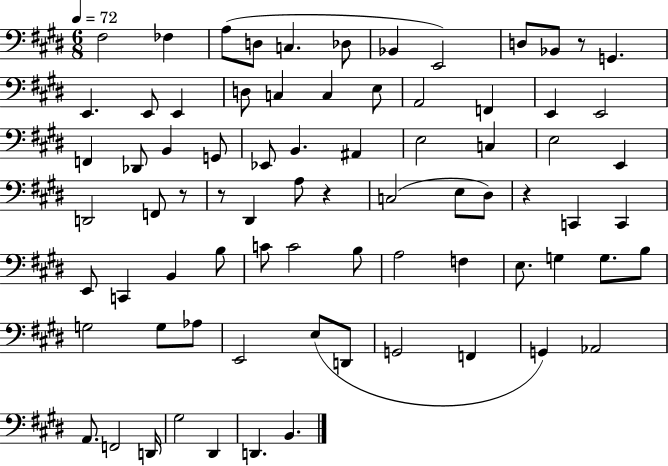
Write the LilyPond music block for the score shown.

{
  \clef bass
  \numericTimeSignature
  \time 6/8
  \key e \major
  \tempo 4 = 72
  fis2 fes4 | a8( d8 c4. des8 | bes,4 e,2) | d8 bes,8 r8 g,4. | \break e,4. e,8 e,4 | d8 c4 c4 e8 | a,2 f,4 | e,4 e,2 | \break f,4 des,8 b,4 g,8 | ees,8 b,4. ais,4 | e2 c4 | e2 e,4 | \break d,2 f,8 r8 | r8 dis,4 a8 r4 | c2( e8 dis8) | r4 c,4 c,4 | \break e,8 c,4 b,4 b8 | c'8 c'2 b8 | a2 f4 | e8. g4 g8. b8 | \break g2 g8 aes8 | e,2 e8( d,8 | g,2 f,4 | g,4) aes,2 | \break a,8. f,2 d,16 | gis2 dis,4 | d,4. b,4. | \bar "|."
}